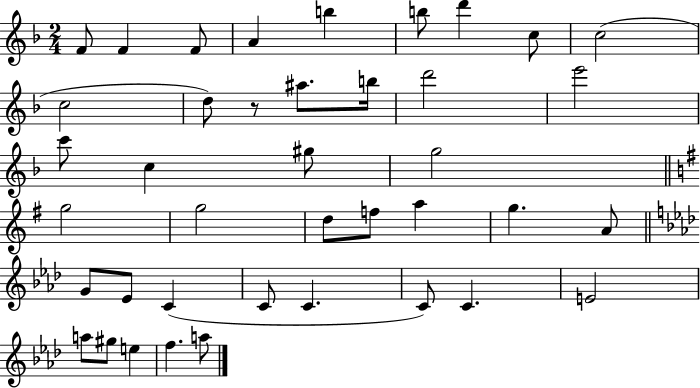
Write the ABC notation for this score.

X:1
T:
M:2/4
L:1/8
K:F
F F2 F | A2 =b2 | =b d'2 c | (c4 |
c4 | d) z ^a3/2 =b/2 | d'4 | e'4 |
c' c2 ^g | g4 ||
K:G
g4 | g4 | d =f a2 | g3 A ||
K:Fm
G E (C2 | C C3 | C) C3 | =E4 |
=a ^g =e2 | f3 =a |]